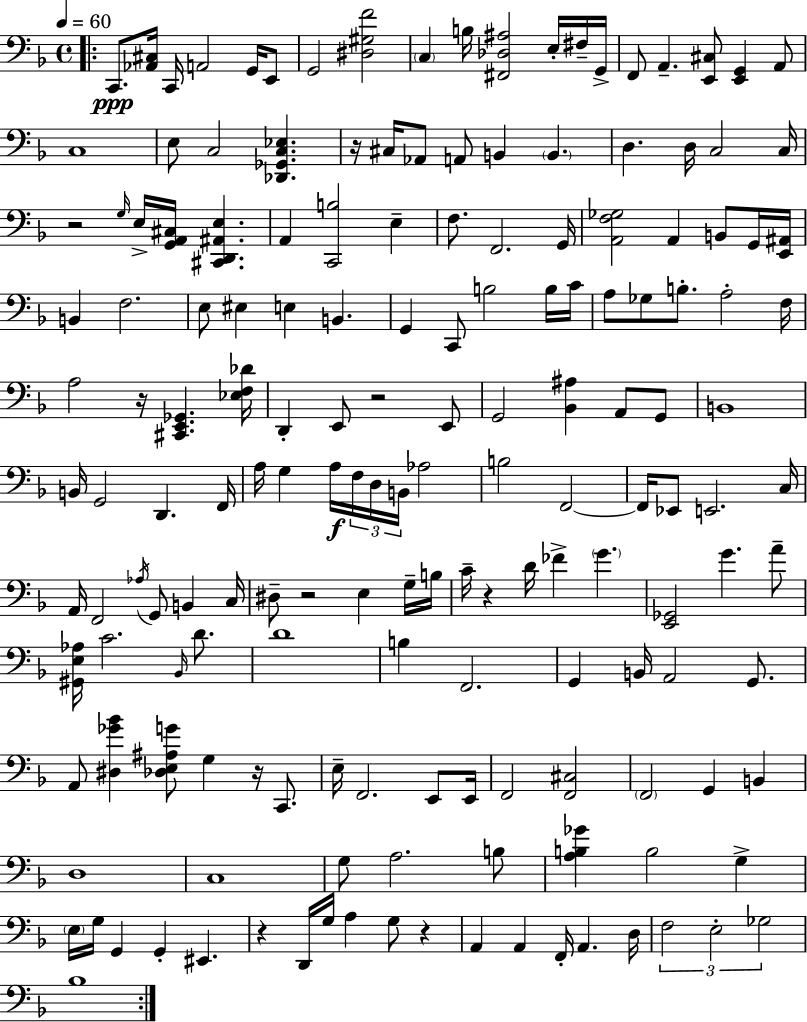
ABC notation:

X:1
T:
M:C
L:1/8
Q:1/4=60
K:F clef=bass
|: !ppp!C,,3/2 [_A,,^C,]/2 =C,,/2 =A,,4 G,,/2 E,, | G,,4 [^D,^G,F]4 | C,2 =B,/2 [^F,,_D,^A,]4 .E,/2 !tenuto!^F,/2 !accent!G,,/2 | F,, !tenuto!A,,3 [E,,^C,] [E,,G,,]2 A,, |
C,8 | E, C,4 [_D,,_G,,C,_E,]3 | z/2 ^C,/2 _A,, =A,, =B,,2 =B,,3 | D,3 D,/2 C,4 C,/2 |
z4 {G,/2} !accent!E,/2 [G,,A,,^C,]/2 [^C,,D,,^A,,E,]3 | A,,2 [C,,=B,]4 !tenuto!E,2 | F,3/2 F,,6 G,,/2 | [A,,F,_G,]4 A,,2 =B,, =G,,/2 [E,,^A,,]/2 |
=B,,2 F,6 | E, ^E,2 =E,2 =B,,3 | G,,2 C,, =B,4 =B,/2 C/2 | A, _G, .=B,3/2 .A,4 F,/2 |
A,4 z/2 [^C,,E,,_G,,]3 [_E,F,_D]/2 | .D,,2 E,, z4 E,, | G,,4 [B,,^A,]2 =A,, G,, | =B,,8 |
=B,,/2 G,,4 D,,3 F,,/2 | A,/2 G,2 !f!A,/2 (3F,/2 D,/2 =B,,/2 _A,4 | =B,4 F,,4- | F,,/2 _E,, =E,,6 C,/2 |
A,,/2 F,,4 {/_A,/2} G,, =B,,2 C,/2 | !tenuto!^D, z4 E,2 !tenuto!G,/2 =B,/2 | !tenuto!C/2 z2 D/2 !accent!_F2 G3 | [E,,_G,,]4 =G3 !tenuto!A |
[^G,,E,_A,]/2 C6 {B,,/2} D3/2 | D8 | =B,2 F,,6 | G,,2 =B,,/2 A,,4 G,,3/2 |
A,, [^D,_GB]2 [_D,E,^A,=G] =G,2 z/2 C,,3/2 | !tenuto!E,/2 F,,6 E,, E,,/2 | F,,4 [F,,^C,]4 | F,,4 G,,2 =B,,2 |
D,8 | C,8 | G, A,6 =B, | [A,=B,_G]2 =B,4 !accent!=G,2 |
E,/2 G,/2 G,,2 .G,,2 ^E,,3 | z2 D,,/2 G,/2 A,2 G, z2 | A,,2 A,,2 .F,,/2 A,,3 D,/2 | (3F,4 .E,4 _G,4 |
B,8 :|